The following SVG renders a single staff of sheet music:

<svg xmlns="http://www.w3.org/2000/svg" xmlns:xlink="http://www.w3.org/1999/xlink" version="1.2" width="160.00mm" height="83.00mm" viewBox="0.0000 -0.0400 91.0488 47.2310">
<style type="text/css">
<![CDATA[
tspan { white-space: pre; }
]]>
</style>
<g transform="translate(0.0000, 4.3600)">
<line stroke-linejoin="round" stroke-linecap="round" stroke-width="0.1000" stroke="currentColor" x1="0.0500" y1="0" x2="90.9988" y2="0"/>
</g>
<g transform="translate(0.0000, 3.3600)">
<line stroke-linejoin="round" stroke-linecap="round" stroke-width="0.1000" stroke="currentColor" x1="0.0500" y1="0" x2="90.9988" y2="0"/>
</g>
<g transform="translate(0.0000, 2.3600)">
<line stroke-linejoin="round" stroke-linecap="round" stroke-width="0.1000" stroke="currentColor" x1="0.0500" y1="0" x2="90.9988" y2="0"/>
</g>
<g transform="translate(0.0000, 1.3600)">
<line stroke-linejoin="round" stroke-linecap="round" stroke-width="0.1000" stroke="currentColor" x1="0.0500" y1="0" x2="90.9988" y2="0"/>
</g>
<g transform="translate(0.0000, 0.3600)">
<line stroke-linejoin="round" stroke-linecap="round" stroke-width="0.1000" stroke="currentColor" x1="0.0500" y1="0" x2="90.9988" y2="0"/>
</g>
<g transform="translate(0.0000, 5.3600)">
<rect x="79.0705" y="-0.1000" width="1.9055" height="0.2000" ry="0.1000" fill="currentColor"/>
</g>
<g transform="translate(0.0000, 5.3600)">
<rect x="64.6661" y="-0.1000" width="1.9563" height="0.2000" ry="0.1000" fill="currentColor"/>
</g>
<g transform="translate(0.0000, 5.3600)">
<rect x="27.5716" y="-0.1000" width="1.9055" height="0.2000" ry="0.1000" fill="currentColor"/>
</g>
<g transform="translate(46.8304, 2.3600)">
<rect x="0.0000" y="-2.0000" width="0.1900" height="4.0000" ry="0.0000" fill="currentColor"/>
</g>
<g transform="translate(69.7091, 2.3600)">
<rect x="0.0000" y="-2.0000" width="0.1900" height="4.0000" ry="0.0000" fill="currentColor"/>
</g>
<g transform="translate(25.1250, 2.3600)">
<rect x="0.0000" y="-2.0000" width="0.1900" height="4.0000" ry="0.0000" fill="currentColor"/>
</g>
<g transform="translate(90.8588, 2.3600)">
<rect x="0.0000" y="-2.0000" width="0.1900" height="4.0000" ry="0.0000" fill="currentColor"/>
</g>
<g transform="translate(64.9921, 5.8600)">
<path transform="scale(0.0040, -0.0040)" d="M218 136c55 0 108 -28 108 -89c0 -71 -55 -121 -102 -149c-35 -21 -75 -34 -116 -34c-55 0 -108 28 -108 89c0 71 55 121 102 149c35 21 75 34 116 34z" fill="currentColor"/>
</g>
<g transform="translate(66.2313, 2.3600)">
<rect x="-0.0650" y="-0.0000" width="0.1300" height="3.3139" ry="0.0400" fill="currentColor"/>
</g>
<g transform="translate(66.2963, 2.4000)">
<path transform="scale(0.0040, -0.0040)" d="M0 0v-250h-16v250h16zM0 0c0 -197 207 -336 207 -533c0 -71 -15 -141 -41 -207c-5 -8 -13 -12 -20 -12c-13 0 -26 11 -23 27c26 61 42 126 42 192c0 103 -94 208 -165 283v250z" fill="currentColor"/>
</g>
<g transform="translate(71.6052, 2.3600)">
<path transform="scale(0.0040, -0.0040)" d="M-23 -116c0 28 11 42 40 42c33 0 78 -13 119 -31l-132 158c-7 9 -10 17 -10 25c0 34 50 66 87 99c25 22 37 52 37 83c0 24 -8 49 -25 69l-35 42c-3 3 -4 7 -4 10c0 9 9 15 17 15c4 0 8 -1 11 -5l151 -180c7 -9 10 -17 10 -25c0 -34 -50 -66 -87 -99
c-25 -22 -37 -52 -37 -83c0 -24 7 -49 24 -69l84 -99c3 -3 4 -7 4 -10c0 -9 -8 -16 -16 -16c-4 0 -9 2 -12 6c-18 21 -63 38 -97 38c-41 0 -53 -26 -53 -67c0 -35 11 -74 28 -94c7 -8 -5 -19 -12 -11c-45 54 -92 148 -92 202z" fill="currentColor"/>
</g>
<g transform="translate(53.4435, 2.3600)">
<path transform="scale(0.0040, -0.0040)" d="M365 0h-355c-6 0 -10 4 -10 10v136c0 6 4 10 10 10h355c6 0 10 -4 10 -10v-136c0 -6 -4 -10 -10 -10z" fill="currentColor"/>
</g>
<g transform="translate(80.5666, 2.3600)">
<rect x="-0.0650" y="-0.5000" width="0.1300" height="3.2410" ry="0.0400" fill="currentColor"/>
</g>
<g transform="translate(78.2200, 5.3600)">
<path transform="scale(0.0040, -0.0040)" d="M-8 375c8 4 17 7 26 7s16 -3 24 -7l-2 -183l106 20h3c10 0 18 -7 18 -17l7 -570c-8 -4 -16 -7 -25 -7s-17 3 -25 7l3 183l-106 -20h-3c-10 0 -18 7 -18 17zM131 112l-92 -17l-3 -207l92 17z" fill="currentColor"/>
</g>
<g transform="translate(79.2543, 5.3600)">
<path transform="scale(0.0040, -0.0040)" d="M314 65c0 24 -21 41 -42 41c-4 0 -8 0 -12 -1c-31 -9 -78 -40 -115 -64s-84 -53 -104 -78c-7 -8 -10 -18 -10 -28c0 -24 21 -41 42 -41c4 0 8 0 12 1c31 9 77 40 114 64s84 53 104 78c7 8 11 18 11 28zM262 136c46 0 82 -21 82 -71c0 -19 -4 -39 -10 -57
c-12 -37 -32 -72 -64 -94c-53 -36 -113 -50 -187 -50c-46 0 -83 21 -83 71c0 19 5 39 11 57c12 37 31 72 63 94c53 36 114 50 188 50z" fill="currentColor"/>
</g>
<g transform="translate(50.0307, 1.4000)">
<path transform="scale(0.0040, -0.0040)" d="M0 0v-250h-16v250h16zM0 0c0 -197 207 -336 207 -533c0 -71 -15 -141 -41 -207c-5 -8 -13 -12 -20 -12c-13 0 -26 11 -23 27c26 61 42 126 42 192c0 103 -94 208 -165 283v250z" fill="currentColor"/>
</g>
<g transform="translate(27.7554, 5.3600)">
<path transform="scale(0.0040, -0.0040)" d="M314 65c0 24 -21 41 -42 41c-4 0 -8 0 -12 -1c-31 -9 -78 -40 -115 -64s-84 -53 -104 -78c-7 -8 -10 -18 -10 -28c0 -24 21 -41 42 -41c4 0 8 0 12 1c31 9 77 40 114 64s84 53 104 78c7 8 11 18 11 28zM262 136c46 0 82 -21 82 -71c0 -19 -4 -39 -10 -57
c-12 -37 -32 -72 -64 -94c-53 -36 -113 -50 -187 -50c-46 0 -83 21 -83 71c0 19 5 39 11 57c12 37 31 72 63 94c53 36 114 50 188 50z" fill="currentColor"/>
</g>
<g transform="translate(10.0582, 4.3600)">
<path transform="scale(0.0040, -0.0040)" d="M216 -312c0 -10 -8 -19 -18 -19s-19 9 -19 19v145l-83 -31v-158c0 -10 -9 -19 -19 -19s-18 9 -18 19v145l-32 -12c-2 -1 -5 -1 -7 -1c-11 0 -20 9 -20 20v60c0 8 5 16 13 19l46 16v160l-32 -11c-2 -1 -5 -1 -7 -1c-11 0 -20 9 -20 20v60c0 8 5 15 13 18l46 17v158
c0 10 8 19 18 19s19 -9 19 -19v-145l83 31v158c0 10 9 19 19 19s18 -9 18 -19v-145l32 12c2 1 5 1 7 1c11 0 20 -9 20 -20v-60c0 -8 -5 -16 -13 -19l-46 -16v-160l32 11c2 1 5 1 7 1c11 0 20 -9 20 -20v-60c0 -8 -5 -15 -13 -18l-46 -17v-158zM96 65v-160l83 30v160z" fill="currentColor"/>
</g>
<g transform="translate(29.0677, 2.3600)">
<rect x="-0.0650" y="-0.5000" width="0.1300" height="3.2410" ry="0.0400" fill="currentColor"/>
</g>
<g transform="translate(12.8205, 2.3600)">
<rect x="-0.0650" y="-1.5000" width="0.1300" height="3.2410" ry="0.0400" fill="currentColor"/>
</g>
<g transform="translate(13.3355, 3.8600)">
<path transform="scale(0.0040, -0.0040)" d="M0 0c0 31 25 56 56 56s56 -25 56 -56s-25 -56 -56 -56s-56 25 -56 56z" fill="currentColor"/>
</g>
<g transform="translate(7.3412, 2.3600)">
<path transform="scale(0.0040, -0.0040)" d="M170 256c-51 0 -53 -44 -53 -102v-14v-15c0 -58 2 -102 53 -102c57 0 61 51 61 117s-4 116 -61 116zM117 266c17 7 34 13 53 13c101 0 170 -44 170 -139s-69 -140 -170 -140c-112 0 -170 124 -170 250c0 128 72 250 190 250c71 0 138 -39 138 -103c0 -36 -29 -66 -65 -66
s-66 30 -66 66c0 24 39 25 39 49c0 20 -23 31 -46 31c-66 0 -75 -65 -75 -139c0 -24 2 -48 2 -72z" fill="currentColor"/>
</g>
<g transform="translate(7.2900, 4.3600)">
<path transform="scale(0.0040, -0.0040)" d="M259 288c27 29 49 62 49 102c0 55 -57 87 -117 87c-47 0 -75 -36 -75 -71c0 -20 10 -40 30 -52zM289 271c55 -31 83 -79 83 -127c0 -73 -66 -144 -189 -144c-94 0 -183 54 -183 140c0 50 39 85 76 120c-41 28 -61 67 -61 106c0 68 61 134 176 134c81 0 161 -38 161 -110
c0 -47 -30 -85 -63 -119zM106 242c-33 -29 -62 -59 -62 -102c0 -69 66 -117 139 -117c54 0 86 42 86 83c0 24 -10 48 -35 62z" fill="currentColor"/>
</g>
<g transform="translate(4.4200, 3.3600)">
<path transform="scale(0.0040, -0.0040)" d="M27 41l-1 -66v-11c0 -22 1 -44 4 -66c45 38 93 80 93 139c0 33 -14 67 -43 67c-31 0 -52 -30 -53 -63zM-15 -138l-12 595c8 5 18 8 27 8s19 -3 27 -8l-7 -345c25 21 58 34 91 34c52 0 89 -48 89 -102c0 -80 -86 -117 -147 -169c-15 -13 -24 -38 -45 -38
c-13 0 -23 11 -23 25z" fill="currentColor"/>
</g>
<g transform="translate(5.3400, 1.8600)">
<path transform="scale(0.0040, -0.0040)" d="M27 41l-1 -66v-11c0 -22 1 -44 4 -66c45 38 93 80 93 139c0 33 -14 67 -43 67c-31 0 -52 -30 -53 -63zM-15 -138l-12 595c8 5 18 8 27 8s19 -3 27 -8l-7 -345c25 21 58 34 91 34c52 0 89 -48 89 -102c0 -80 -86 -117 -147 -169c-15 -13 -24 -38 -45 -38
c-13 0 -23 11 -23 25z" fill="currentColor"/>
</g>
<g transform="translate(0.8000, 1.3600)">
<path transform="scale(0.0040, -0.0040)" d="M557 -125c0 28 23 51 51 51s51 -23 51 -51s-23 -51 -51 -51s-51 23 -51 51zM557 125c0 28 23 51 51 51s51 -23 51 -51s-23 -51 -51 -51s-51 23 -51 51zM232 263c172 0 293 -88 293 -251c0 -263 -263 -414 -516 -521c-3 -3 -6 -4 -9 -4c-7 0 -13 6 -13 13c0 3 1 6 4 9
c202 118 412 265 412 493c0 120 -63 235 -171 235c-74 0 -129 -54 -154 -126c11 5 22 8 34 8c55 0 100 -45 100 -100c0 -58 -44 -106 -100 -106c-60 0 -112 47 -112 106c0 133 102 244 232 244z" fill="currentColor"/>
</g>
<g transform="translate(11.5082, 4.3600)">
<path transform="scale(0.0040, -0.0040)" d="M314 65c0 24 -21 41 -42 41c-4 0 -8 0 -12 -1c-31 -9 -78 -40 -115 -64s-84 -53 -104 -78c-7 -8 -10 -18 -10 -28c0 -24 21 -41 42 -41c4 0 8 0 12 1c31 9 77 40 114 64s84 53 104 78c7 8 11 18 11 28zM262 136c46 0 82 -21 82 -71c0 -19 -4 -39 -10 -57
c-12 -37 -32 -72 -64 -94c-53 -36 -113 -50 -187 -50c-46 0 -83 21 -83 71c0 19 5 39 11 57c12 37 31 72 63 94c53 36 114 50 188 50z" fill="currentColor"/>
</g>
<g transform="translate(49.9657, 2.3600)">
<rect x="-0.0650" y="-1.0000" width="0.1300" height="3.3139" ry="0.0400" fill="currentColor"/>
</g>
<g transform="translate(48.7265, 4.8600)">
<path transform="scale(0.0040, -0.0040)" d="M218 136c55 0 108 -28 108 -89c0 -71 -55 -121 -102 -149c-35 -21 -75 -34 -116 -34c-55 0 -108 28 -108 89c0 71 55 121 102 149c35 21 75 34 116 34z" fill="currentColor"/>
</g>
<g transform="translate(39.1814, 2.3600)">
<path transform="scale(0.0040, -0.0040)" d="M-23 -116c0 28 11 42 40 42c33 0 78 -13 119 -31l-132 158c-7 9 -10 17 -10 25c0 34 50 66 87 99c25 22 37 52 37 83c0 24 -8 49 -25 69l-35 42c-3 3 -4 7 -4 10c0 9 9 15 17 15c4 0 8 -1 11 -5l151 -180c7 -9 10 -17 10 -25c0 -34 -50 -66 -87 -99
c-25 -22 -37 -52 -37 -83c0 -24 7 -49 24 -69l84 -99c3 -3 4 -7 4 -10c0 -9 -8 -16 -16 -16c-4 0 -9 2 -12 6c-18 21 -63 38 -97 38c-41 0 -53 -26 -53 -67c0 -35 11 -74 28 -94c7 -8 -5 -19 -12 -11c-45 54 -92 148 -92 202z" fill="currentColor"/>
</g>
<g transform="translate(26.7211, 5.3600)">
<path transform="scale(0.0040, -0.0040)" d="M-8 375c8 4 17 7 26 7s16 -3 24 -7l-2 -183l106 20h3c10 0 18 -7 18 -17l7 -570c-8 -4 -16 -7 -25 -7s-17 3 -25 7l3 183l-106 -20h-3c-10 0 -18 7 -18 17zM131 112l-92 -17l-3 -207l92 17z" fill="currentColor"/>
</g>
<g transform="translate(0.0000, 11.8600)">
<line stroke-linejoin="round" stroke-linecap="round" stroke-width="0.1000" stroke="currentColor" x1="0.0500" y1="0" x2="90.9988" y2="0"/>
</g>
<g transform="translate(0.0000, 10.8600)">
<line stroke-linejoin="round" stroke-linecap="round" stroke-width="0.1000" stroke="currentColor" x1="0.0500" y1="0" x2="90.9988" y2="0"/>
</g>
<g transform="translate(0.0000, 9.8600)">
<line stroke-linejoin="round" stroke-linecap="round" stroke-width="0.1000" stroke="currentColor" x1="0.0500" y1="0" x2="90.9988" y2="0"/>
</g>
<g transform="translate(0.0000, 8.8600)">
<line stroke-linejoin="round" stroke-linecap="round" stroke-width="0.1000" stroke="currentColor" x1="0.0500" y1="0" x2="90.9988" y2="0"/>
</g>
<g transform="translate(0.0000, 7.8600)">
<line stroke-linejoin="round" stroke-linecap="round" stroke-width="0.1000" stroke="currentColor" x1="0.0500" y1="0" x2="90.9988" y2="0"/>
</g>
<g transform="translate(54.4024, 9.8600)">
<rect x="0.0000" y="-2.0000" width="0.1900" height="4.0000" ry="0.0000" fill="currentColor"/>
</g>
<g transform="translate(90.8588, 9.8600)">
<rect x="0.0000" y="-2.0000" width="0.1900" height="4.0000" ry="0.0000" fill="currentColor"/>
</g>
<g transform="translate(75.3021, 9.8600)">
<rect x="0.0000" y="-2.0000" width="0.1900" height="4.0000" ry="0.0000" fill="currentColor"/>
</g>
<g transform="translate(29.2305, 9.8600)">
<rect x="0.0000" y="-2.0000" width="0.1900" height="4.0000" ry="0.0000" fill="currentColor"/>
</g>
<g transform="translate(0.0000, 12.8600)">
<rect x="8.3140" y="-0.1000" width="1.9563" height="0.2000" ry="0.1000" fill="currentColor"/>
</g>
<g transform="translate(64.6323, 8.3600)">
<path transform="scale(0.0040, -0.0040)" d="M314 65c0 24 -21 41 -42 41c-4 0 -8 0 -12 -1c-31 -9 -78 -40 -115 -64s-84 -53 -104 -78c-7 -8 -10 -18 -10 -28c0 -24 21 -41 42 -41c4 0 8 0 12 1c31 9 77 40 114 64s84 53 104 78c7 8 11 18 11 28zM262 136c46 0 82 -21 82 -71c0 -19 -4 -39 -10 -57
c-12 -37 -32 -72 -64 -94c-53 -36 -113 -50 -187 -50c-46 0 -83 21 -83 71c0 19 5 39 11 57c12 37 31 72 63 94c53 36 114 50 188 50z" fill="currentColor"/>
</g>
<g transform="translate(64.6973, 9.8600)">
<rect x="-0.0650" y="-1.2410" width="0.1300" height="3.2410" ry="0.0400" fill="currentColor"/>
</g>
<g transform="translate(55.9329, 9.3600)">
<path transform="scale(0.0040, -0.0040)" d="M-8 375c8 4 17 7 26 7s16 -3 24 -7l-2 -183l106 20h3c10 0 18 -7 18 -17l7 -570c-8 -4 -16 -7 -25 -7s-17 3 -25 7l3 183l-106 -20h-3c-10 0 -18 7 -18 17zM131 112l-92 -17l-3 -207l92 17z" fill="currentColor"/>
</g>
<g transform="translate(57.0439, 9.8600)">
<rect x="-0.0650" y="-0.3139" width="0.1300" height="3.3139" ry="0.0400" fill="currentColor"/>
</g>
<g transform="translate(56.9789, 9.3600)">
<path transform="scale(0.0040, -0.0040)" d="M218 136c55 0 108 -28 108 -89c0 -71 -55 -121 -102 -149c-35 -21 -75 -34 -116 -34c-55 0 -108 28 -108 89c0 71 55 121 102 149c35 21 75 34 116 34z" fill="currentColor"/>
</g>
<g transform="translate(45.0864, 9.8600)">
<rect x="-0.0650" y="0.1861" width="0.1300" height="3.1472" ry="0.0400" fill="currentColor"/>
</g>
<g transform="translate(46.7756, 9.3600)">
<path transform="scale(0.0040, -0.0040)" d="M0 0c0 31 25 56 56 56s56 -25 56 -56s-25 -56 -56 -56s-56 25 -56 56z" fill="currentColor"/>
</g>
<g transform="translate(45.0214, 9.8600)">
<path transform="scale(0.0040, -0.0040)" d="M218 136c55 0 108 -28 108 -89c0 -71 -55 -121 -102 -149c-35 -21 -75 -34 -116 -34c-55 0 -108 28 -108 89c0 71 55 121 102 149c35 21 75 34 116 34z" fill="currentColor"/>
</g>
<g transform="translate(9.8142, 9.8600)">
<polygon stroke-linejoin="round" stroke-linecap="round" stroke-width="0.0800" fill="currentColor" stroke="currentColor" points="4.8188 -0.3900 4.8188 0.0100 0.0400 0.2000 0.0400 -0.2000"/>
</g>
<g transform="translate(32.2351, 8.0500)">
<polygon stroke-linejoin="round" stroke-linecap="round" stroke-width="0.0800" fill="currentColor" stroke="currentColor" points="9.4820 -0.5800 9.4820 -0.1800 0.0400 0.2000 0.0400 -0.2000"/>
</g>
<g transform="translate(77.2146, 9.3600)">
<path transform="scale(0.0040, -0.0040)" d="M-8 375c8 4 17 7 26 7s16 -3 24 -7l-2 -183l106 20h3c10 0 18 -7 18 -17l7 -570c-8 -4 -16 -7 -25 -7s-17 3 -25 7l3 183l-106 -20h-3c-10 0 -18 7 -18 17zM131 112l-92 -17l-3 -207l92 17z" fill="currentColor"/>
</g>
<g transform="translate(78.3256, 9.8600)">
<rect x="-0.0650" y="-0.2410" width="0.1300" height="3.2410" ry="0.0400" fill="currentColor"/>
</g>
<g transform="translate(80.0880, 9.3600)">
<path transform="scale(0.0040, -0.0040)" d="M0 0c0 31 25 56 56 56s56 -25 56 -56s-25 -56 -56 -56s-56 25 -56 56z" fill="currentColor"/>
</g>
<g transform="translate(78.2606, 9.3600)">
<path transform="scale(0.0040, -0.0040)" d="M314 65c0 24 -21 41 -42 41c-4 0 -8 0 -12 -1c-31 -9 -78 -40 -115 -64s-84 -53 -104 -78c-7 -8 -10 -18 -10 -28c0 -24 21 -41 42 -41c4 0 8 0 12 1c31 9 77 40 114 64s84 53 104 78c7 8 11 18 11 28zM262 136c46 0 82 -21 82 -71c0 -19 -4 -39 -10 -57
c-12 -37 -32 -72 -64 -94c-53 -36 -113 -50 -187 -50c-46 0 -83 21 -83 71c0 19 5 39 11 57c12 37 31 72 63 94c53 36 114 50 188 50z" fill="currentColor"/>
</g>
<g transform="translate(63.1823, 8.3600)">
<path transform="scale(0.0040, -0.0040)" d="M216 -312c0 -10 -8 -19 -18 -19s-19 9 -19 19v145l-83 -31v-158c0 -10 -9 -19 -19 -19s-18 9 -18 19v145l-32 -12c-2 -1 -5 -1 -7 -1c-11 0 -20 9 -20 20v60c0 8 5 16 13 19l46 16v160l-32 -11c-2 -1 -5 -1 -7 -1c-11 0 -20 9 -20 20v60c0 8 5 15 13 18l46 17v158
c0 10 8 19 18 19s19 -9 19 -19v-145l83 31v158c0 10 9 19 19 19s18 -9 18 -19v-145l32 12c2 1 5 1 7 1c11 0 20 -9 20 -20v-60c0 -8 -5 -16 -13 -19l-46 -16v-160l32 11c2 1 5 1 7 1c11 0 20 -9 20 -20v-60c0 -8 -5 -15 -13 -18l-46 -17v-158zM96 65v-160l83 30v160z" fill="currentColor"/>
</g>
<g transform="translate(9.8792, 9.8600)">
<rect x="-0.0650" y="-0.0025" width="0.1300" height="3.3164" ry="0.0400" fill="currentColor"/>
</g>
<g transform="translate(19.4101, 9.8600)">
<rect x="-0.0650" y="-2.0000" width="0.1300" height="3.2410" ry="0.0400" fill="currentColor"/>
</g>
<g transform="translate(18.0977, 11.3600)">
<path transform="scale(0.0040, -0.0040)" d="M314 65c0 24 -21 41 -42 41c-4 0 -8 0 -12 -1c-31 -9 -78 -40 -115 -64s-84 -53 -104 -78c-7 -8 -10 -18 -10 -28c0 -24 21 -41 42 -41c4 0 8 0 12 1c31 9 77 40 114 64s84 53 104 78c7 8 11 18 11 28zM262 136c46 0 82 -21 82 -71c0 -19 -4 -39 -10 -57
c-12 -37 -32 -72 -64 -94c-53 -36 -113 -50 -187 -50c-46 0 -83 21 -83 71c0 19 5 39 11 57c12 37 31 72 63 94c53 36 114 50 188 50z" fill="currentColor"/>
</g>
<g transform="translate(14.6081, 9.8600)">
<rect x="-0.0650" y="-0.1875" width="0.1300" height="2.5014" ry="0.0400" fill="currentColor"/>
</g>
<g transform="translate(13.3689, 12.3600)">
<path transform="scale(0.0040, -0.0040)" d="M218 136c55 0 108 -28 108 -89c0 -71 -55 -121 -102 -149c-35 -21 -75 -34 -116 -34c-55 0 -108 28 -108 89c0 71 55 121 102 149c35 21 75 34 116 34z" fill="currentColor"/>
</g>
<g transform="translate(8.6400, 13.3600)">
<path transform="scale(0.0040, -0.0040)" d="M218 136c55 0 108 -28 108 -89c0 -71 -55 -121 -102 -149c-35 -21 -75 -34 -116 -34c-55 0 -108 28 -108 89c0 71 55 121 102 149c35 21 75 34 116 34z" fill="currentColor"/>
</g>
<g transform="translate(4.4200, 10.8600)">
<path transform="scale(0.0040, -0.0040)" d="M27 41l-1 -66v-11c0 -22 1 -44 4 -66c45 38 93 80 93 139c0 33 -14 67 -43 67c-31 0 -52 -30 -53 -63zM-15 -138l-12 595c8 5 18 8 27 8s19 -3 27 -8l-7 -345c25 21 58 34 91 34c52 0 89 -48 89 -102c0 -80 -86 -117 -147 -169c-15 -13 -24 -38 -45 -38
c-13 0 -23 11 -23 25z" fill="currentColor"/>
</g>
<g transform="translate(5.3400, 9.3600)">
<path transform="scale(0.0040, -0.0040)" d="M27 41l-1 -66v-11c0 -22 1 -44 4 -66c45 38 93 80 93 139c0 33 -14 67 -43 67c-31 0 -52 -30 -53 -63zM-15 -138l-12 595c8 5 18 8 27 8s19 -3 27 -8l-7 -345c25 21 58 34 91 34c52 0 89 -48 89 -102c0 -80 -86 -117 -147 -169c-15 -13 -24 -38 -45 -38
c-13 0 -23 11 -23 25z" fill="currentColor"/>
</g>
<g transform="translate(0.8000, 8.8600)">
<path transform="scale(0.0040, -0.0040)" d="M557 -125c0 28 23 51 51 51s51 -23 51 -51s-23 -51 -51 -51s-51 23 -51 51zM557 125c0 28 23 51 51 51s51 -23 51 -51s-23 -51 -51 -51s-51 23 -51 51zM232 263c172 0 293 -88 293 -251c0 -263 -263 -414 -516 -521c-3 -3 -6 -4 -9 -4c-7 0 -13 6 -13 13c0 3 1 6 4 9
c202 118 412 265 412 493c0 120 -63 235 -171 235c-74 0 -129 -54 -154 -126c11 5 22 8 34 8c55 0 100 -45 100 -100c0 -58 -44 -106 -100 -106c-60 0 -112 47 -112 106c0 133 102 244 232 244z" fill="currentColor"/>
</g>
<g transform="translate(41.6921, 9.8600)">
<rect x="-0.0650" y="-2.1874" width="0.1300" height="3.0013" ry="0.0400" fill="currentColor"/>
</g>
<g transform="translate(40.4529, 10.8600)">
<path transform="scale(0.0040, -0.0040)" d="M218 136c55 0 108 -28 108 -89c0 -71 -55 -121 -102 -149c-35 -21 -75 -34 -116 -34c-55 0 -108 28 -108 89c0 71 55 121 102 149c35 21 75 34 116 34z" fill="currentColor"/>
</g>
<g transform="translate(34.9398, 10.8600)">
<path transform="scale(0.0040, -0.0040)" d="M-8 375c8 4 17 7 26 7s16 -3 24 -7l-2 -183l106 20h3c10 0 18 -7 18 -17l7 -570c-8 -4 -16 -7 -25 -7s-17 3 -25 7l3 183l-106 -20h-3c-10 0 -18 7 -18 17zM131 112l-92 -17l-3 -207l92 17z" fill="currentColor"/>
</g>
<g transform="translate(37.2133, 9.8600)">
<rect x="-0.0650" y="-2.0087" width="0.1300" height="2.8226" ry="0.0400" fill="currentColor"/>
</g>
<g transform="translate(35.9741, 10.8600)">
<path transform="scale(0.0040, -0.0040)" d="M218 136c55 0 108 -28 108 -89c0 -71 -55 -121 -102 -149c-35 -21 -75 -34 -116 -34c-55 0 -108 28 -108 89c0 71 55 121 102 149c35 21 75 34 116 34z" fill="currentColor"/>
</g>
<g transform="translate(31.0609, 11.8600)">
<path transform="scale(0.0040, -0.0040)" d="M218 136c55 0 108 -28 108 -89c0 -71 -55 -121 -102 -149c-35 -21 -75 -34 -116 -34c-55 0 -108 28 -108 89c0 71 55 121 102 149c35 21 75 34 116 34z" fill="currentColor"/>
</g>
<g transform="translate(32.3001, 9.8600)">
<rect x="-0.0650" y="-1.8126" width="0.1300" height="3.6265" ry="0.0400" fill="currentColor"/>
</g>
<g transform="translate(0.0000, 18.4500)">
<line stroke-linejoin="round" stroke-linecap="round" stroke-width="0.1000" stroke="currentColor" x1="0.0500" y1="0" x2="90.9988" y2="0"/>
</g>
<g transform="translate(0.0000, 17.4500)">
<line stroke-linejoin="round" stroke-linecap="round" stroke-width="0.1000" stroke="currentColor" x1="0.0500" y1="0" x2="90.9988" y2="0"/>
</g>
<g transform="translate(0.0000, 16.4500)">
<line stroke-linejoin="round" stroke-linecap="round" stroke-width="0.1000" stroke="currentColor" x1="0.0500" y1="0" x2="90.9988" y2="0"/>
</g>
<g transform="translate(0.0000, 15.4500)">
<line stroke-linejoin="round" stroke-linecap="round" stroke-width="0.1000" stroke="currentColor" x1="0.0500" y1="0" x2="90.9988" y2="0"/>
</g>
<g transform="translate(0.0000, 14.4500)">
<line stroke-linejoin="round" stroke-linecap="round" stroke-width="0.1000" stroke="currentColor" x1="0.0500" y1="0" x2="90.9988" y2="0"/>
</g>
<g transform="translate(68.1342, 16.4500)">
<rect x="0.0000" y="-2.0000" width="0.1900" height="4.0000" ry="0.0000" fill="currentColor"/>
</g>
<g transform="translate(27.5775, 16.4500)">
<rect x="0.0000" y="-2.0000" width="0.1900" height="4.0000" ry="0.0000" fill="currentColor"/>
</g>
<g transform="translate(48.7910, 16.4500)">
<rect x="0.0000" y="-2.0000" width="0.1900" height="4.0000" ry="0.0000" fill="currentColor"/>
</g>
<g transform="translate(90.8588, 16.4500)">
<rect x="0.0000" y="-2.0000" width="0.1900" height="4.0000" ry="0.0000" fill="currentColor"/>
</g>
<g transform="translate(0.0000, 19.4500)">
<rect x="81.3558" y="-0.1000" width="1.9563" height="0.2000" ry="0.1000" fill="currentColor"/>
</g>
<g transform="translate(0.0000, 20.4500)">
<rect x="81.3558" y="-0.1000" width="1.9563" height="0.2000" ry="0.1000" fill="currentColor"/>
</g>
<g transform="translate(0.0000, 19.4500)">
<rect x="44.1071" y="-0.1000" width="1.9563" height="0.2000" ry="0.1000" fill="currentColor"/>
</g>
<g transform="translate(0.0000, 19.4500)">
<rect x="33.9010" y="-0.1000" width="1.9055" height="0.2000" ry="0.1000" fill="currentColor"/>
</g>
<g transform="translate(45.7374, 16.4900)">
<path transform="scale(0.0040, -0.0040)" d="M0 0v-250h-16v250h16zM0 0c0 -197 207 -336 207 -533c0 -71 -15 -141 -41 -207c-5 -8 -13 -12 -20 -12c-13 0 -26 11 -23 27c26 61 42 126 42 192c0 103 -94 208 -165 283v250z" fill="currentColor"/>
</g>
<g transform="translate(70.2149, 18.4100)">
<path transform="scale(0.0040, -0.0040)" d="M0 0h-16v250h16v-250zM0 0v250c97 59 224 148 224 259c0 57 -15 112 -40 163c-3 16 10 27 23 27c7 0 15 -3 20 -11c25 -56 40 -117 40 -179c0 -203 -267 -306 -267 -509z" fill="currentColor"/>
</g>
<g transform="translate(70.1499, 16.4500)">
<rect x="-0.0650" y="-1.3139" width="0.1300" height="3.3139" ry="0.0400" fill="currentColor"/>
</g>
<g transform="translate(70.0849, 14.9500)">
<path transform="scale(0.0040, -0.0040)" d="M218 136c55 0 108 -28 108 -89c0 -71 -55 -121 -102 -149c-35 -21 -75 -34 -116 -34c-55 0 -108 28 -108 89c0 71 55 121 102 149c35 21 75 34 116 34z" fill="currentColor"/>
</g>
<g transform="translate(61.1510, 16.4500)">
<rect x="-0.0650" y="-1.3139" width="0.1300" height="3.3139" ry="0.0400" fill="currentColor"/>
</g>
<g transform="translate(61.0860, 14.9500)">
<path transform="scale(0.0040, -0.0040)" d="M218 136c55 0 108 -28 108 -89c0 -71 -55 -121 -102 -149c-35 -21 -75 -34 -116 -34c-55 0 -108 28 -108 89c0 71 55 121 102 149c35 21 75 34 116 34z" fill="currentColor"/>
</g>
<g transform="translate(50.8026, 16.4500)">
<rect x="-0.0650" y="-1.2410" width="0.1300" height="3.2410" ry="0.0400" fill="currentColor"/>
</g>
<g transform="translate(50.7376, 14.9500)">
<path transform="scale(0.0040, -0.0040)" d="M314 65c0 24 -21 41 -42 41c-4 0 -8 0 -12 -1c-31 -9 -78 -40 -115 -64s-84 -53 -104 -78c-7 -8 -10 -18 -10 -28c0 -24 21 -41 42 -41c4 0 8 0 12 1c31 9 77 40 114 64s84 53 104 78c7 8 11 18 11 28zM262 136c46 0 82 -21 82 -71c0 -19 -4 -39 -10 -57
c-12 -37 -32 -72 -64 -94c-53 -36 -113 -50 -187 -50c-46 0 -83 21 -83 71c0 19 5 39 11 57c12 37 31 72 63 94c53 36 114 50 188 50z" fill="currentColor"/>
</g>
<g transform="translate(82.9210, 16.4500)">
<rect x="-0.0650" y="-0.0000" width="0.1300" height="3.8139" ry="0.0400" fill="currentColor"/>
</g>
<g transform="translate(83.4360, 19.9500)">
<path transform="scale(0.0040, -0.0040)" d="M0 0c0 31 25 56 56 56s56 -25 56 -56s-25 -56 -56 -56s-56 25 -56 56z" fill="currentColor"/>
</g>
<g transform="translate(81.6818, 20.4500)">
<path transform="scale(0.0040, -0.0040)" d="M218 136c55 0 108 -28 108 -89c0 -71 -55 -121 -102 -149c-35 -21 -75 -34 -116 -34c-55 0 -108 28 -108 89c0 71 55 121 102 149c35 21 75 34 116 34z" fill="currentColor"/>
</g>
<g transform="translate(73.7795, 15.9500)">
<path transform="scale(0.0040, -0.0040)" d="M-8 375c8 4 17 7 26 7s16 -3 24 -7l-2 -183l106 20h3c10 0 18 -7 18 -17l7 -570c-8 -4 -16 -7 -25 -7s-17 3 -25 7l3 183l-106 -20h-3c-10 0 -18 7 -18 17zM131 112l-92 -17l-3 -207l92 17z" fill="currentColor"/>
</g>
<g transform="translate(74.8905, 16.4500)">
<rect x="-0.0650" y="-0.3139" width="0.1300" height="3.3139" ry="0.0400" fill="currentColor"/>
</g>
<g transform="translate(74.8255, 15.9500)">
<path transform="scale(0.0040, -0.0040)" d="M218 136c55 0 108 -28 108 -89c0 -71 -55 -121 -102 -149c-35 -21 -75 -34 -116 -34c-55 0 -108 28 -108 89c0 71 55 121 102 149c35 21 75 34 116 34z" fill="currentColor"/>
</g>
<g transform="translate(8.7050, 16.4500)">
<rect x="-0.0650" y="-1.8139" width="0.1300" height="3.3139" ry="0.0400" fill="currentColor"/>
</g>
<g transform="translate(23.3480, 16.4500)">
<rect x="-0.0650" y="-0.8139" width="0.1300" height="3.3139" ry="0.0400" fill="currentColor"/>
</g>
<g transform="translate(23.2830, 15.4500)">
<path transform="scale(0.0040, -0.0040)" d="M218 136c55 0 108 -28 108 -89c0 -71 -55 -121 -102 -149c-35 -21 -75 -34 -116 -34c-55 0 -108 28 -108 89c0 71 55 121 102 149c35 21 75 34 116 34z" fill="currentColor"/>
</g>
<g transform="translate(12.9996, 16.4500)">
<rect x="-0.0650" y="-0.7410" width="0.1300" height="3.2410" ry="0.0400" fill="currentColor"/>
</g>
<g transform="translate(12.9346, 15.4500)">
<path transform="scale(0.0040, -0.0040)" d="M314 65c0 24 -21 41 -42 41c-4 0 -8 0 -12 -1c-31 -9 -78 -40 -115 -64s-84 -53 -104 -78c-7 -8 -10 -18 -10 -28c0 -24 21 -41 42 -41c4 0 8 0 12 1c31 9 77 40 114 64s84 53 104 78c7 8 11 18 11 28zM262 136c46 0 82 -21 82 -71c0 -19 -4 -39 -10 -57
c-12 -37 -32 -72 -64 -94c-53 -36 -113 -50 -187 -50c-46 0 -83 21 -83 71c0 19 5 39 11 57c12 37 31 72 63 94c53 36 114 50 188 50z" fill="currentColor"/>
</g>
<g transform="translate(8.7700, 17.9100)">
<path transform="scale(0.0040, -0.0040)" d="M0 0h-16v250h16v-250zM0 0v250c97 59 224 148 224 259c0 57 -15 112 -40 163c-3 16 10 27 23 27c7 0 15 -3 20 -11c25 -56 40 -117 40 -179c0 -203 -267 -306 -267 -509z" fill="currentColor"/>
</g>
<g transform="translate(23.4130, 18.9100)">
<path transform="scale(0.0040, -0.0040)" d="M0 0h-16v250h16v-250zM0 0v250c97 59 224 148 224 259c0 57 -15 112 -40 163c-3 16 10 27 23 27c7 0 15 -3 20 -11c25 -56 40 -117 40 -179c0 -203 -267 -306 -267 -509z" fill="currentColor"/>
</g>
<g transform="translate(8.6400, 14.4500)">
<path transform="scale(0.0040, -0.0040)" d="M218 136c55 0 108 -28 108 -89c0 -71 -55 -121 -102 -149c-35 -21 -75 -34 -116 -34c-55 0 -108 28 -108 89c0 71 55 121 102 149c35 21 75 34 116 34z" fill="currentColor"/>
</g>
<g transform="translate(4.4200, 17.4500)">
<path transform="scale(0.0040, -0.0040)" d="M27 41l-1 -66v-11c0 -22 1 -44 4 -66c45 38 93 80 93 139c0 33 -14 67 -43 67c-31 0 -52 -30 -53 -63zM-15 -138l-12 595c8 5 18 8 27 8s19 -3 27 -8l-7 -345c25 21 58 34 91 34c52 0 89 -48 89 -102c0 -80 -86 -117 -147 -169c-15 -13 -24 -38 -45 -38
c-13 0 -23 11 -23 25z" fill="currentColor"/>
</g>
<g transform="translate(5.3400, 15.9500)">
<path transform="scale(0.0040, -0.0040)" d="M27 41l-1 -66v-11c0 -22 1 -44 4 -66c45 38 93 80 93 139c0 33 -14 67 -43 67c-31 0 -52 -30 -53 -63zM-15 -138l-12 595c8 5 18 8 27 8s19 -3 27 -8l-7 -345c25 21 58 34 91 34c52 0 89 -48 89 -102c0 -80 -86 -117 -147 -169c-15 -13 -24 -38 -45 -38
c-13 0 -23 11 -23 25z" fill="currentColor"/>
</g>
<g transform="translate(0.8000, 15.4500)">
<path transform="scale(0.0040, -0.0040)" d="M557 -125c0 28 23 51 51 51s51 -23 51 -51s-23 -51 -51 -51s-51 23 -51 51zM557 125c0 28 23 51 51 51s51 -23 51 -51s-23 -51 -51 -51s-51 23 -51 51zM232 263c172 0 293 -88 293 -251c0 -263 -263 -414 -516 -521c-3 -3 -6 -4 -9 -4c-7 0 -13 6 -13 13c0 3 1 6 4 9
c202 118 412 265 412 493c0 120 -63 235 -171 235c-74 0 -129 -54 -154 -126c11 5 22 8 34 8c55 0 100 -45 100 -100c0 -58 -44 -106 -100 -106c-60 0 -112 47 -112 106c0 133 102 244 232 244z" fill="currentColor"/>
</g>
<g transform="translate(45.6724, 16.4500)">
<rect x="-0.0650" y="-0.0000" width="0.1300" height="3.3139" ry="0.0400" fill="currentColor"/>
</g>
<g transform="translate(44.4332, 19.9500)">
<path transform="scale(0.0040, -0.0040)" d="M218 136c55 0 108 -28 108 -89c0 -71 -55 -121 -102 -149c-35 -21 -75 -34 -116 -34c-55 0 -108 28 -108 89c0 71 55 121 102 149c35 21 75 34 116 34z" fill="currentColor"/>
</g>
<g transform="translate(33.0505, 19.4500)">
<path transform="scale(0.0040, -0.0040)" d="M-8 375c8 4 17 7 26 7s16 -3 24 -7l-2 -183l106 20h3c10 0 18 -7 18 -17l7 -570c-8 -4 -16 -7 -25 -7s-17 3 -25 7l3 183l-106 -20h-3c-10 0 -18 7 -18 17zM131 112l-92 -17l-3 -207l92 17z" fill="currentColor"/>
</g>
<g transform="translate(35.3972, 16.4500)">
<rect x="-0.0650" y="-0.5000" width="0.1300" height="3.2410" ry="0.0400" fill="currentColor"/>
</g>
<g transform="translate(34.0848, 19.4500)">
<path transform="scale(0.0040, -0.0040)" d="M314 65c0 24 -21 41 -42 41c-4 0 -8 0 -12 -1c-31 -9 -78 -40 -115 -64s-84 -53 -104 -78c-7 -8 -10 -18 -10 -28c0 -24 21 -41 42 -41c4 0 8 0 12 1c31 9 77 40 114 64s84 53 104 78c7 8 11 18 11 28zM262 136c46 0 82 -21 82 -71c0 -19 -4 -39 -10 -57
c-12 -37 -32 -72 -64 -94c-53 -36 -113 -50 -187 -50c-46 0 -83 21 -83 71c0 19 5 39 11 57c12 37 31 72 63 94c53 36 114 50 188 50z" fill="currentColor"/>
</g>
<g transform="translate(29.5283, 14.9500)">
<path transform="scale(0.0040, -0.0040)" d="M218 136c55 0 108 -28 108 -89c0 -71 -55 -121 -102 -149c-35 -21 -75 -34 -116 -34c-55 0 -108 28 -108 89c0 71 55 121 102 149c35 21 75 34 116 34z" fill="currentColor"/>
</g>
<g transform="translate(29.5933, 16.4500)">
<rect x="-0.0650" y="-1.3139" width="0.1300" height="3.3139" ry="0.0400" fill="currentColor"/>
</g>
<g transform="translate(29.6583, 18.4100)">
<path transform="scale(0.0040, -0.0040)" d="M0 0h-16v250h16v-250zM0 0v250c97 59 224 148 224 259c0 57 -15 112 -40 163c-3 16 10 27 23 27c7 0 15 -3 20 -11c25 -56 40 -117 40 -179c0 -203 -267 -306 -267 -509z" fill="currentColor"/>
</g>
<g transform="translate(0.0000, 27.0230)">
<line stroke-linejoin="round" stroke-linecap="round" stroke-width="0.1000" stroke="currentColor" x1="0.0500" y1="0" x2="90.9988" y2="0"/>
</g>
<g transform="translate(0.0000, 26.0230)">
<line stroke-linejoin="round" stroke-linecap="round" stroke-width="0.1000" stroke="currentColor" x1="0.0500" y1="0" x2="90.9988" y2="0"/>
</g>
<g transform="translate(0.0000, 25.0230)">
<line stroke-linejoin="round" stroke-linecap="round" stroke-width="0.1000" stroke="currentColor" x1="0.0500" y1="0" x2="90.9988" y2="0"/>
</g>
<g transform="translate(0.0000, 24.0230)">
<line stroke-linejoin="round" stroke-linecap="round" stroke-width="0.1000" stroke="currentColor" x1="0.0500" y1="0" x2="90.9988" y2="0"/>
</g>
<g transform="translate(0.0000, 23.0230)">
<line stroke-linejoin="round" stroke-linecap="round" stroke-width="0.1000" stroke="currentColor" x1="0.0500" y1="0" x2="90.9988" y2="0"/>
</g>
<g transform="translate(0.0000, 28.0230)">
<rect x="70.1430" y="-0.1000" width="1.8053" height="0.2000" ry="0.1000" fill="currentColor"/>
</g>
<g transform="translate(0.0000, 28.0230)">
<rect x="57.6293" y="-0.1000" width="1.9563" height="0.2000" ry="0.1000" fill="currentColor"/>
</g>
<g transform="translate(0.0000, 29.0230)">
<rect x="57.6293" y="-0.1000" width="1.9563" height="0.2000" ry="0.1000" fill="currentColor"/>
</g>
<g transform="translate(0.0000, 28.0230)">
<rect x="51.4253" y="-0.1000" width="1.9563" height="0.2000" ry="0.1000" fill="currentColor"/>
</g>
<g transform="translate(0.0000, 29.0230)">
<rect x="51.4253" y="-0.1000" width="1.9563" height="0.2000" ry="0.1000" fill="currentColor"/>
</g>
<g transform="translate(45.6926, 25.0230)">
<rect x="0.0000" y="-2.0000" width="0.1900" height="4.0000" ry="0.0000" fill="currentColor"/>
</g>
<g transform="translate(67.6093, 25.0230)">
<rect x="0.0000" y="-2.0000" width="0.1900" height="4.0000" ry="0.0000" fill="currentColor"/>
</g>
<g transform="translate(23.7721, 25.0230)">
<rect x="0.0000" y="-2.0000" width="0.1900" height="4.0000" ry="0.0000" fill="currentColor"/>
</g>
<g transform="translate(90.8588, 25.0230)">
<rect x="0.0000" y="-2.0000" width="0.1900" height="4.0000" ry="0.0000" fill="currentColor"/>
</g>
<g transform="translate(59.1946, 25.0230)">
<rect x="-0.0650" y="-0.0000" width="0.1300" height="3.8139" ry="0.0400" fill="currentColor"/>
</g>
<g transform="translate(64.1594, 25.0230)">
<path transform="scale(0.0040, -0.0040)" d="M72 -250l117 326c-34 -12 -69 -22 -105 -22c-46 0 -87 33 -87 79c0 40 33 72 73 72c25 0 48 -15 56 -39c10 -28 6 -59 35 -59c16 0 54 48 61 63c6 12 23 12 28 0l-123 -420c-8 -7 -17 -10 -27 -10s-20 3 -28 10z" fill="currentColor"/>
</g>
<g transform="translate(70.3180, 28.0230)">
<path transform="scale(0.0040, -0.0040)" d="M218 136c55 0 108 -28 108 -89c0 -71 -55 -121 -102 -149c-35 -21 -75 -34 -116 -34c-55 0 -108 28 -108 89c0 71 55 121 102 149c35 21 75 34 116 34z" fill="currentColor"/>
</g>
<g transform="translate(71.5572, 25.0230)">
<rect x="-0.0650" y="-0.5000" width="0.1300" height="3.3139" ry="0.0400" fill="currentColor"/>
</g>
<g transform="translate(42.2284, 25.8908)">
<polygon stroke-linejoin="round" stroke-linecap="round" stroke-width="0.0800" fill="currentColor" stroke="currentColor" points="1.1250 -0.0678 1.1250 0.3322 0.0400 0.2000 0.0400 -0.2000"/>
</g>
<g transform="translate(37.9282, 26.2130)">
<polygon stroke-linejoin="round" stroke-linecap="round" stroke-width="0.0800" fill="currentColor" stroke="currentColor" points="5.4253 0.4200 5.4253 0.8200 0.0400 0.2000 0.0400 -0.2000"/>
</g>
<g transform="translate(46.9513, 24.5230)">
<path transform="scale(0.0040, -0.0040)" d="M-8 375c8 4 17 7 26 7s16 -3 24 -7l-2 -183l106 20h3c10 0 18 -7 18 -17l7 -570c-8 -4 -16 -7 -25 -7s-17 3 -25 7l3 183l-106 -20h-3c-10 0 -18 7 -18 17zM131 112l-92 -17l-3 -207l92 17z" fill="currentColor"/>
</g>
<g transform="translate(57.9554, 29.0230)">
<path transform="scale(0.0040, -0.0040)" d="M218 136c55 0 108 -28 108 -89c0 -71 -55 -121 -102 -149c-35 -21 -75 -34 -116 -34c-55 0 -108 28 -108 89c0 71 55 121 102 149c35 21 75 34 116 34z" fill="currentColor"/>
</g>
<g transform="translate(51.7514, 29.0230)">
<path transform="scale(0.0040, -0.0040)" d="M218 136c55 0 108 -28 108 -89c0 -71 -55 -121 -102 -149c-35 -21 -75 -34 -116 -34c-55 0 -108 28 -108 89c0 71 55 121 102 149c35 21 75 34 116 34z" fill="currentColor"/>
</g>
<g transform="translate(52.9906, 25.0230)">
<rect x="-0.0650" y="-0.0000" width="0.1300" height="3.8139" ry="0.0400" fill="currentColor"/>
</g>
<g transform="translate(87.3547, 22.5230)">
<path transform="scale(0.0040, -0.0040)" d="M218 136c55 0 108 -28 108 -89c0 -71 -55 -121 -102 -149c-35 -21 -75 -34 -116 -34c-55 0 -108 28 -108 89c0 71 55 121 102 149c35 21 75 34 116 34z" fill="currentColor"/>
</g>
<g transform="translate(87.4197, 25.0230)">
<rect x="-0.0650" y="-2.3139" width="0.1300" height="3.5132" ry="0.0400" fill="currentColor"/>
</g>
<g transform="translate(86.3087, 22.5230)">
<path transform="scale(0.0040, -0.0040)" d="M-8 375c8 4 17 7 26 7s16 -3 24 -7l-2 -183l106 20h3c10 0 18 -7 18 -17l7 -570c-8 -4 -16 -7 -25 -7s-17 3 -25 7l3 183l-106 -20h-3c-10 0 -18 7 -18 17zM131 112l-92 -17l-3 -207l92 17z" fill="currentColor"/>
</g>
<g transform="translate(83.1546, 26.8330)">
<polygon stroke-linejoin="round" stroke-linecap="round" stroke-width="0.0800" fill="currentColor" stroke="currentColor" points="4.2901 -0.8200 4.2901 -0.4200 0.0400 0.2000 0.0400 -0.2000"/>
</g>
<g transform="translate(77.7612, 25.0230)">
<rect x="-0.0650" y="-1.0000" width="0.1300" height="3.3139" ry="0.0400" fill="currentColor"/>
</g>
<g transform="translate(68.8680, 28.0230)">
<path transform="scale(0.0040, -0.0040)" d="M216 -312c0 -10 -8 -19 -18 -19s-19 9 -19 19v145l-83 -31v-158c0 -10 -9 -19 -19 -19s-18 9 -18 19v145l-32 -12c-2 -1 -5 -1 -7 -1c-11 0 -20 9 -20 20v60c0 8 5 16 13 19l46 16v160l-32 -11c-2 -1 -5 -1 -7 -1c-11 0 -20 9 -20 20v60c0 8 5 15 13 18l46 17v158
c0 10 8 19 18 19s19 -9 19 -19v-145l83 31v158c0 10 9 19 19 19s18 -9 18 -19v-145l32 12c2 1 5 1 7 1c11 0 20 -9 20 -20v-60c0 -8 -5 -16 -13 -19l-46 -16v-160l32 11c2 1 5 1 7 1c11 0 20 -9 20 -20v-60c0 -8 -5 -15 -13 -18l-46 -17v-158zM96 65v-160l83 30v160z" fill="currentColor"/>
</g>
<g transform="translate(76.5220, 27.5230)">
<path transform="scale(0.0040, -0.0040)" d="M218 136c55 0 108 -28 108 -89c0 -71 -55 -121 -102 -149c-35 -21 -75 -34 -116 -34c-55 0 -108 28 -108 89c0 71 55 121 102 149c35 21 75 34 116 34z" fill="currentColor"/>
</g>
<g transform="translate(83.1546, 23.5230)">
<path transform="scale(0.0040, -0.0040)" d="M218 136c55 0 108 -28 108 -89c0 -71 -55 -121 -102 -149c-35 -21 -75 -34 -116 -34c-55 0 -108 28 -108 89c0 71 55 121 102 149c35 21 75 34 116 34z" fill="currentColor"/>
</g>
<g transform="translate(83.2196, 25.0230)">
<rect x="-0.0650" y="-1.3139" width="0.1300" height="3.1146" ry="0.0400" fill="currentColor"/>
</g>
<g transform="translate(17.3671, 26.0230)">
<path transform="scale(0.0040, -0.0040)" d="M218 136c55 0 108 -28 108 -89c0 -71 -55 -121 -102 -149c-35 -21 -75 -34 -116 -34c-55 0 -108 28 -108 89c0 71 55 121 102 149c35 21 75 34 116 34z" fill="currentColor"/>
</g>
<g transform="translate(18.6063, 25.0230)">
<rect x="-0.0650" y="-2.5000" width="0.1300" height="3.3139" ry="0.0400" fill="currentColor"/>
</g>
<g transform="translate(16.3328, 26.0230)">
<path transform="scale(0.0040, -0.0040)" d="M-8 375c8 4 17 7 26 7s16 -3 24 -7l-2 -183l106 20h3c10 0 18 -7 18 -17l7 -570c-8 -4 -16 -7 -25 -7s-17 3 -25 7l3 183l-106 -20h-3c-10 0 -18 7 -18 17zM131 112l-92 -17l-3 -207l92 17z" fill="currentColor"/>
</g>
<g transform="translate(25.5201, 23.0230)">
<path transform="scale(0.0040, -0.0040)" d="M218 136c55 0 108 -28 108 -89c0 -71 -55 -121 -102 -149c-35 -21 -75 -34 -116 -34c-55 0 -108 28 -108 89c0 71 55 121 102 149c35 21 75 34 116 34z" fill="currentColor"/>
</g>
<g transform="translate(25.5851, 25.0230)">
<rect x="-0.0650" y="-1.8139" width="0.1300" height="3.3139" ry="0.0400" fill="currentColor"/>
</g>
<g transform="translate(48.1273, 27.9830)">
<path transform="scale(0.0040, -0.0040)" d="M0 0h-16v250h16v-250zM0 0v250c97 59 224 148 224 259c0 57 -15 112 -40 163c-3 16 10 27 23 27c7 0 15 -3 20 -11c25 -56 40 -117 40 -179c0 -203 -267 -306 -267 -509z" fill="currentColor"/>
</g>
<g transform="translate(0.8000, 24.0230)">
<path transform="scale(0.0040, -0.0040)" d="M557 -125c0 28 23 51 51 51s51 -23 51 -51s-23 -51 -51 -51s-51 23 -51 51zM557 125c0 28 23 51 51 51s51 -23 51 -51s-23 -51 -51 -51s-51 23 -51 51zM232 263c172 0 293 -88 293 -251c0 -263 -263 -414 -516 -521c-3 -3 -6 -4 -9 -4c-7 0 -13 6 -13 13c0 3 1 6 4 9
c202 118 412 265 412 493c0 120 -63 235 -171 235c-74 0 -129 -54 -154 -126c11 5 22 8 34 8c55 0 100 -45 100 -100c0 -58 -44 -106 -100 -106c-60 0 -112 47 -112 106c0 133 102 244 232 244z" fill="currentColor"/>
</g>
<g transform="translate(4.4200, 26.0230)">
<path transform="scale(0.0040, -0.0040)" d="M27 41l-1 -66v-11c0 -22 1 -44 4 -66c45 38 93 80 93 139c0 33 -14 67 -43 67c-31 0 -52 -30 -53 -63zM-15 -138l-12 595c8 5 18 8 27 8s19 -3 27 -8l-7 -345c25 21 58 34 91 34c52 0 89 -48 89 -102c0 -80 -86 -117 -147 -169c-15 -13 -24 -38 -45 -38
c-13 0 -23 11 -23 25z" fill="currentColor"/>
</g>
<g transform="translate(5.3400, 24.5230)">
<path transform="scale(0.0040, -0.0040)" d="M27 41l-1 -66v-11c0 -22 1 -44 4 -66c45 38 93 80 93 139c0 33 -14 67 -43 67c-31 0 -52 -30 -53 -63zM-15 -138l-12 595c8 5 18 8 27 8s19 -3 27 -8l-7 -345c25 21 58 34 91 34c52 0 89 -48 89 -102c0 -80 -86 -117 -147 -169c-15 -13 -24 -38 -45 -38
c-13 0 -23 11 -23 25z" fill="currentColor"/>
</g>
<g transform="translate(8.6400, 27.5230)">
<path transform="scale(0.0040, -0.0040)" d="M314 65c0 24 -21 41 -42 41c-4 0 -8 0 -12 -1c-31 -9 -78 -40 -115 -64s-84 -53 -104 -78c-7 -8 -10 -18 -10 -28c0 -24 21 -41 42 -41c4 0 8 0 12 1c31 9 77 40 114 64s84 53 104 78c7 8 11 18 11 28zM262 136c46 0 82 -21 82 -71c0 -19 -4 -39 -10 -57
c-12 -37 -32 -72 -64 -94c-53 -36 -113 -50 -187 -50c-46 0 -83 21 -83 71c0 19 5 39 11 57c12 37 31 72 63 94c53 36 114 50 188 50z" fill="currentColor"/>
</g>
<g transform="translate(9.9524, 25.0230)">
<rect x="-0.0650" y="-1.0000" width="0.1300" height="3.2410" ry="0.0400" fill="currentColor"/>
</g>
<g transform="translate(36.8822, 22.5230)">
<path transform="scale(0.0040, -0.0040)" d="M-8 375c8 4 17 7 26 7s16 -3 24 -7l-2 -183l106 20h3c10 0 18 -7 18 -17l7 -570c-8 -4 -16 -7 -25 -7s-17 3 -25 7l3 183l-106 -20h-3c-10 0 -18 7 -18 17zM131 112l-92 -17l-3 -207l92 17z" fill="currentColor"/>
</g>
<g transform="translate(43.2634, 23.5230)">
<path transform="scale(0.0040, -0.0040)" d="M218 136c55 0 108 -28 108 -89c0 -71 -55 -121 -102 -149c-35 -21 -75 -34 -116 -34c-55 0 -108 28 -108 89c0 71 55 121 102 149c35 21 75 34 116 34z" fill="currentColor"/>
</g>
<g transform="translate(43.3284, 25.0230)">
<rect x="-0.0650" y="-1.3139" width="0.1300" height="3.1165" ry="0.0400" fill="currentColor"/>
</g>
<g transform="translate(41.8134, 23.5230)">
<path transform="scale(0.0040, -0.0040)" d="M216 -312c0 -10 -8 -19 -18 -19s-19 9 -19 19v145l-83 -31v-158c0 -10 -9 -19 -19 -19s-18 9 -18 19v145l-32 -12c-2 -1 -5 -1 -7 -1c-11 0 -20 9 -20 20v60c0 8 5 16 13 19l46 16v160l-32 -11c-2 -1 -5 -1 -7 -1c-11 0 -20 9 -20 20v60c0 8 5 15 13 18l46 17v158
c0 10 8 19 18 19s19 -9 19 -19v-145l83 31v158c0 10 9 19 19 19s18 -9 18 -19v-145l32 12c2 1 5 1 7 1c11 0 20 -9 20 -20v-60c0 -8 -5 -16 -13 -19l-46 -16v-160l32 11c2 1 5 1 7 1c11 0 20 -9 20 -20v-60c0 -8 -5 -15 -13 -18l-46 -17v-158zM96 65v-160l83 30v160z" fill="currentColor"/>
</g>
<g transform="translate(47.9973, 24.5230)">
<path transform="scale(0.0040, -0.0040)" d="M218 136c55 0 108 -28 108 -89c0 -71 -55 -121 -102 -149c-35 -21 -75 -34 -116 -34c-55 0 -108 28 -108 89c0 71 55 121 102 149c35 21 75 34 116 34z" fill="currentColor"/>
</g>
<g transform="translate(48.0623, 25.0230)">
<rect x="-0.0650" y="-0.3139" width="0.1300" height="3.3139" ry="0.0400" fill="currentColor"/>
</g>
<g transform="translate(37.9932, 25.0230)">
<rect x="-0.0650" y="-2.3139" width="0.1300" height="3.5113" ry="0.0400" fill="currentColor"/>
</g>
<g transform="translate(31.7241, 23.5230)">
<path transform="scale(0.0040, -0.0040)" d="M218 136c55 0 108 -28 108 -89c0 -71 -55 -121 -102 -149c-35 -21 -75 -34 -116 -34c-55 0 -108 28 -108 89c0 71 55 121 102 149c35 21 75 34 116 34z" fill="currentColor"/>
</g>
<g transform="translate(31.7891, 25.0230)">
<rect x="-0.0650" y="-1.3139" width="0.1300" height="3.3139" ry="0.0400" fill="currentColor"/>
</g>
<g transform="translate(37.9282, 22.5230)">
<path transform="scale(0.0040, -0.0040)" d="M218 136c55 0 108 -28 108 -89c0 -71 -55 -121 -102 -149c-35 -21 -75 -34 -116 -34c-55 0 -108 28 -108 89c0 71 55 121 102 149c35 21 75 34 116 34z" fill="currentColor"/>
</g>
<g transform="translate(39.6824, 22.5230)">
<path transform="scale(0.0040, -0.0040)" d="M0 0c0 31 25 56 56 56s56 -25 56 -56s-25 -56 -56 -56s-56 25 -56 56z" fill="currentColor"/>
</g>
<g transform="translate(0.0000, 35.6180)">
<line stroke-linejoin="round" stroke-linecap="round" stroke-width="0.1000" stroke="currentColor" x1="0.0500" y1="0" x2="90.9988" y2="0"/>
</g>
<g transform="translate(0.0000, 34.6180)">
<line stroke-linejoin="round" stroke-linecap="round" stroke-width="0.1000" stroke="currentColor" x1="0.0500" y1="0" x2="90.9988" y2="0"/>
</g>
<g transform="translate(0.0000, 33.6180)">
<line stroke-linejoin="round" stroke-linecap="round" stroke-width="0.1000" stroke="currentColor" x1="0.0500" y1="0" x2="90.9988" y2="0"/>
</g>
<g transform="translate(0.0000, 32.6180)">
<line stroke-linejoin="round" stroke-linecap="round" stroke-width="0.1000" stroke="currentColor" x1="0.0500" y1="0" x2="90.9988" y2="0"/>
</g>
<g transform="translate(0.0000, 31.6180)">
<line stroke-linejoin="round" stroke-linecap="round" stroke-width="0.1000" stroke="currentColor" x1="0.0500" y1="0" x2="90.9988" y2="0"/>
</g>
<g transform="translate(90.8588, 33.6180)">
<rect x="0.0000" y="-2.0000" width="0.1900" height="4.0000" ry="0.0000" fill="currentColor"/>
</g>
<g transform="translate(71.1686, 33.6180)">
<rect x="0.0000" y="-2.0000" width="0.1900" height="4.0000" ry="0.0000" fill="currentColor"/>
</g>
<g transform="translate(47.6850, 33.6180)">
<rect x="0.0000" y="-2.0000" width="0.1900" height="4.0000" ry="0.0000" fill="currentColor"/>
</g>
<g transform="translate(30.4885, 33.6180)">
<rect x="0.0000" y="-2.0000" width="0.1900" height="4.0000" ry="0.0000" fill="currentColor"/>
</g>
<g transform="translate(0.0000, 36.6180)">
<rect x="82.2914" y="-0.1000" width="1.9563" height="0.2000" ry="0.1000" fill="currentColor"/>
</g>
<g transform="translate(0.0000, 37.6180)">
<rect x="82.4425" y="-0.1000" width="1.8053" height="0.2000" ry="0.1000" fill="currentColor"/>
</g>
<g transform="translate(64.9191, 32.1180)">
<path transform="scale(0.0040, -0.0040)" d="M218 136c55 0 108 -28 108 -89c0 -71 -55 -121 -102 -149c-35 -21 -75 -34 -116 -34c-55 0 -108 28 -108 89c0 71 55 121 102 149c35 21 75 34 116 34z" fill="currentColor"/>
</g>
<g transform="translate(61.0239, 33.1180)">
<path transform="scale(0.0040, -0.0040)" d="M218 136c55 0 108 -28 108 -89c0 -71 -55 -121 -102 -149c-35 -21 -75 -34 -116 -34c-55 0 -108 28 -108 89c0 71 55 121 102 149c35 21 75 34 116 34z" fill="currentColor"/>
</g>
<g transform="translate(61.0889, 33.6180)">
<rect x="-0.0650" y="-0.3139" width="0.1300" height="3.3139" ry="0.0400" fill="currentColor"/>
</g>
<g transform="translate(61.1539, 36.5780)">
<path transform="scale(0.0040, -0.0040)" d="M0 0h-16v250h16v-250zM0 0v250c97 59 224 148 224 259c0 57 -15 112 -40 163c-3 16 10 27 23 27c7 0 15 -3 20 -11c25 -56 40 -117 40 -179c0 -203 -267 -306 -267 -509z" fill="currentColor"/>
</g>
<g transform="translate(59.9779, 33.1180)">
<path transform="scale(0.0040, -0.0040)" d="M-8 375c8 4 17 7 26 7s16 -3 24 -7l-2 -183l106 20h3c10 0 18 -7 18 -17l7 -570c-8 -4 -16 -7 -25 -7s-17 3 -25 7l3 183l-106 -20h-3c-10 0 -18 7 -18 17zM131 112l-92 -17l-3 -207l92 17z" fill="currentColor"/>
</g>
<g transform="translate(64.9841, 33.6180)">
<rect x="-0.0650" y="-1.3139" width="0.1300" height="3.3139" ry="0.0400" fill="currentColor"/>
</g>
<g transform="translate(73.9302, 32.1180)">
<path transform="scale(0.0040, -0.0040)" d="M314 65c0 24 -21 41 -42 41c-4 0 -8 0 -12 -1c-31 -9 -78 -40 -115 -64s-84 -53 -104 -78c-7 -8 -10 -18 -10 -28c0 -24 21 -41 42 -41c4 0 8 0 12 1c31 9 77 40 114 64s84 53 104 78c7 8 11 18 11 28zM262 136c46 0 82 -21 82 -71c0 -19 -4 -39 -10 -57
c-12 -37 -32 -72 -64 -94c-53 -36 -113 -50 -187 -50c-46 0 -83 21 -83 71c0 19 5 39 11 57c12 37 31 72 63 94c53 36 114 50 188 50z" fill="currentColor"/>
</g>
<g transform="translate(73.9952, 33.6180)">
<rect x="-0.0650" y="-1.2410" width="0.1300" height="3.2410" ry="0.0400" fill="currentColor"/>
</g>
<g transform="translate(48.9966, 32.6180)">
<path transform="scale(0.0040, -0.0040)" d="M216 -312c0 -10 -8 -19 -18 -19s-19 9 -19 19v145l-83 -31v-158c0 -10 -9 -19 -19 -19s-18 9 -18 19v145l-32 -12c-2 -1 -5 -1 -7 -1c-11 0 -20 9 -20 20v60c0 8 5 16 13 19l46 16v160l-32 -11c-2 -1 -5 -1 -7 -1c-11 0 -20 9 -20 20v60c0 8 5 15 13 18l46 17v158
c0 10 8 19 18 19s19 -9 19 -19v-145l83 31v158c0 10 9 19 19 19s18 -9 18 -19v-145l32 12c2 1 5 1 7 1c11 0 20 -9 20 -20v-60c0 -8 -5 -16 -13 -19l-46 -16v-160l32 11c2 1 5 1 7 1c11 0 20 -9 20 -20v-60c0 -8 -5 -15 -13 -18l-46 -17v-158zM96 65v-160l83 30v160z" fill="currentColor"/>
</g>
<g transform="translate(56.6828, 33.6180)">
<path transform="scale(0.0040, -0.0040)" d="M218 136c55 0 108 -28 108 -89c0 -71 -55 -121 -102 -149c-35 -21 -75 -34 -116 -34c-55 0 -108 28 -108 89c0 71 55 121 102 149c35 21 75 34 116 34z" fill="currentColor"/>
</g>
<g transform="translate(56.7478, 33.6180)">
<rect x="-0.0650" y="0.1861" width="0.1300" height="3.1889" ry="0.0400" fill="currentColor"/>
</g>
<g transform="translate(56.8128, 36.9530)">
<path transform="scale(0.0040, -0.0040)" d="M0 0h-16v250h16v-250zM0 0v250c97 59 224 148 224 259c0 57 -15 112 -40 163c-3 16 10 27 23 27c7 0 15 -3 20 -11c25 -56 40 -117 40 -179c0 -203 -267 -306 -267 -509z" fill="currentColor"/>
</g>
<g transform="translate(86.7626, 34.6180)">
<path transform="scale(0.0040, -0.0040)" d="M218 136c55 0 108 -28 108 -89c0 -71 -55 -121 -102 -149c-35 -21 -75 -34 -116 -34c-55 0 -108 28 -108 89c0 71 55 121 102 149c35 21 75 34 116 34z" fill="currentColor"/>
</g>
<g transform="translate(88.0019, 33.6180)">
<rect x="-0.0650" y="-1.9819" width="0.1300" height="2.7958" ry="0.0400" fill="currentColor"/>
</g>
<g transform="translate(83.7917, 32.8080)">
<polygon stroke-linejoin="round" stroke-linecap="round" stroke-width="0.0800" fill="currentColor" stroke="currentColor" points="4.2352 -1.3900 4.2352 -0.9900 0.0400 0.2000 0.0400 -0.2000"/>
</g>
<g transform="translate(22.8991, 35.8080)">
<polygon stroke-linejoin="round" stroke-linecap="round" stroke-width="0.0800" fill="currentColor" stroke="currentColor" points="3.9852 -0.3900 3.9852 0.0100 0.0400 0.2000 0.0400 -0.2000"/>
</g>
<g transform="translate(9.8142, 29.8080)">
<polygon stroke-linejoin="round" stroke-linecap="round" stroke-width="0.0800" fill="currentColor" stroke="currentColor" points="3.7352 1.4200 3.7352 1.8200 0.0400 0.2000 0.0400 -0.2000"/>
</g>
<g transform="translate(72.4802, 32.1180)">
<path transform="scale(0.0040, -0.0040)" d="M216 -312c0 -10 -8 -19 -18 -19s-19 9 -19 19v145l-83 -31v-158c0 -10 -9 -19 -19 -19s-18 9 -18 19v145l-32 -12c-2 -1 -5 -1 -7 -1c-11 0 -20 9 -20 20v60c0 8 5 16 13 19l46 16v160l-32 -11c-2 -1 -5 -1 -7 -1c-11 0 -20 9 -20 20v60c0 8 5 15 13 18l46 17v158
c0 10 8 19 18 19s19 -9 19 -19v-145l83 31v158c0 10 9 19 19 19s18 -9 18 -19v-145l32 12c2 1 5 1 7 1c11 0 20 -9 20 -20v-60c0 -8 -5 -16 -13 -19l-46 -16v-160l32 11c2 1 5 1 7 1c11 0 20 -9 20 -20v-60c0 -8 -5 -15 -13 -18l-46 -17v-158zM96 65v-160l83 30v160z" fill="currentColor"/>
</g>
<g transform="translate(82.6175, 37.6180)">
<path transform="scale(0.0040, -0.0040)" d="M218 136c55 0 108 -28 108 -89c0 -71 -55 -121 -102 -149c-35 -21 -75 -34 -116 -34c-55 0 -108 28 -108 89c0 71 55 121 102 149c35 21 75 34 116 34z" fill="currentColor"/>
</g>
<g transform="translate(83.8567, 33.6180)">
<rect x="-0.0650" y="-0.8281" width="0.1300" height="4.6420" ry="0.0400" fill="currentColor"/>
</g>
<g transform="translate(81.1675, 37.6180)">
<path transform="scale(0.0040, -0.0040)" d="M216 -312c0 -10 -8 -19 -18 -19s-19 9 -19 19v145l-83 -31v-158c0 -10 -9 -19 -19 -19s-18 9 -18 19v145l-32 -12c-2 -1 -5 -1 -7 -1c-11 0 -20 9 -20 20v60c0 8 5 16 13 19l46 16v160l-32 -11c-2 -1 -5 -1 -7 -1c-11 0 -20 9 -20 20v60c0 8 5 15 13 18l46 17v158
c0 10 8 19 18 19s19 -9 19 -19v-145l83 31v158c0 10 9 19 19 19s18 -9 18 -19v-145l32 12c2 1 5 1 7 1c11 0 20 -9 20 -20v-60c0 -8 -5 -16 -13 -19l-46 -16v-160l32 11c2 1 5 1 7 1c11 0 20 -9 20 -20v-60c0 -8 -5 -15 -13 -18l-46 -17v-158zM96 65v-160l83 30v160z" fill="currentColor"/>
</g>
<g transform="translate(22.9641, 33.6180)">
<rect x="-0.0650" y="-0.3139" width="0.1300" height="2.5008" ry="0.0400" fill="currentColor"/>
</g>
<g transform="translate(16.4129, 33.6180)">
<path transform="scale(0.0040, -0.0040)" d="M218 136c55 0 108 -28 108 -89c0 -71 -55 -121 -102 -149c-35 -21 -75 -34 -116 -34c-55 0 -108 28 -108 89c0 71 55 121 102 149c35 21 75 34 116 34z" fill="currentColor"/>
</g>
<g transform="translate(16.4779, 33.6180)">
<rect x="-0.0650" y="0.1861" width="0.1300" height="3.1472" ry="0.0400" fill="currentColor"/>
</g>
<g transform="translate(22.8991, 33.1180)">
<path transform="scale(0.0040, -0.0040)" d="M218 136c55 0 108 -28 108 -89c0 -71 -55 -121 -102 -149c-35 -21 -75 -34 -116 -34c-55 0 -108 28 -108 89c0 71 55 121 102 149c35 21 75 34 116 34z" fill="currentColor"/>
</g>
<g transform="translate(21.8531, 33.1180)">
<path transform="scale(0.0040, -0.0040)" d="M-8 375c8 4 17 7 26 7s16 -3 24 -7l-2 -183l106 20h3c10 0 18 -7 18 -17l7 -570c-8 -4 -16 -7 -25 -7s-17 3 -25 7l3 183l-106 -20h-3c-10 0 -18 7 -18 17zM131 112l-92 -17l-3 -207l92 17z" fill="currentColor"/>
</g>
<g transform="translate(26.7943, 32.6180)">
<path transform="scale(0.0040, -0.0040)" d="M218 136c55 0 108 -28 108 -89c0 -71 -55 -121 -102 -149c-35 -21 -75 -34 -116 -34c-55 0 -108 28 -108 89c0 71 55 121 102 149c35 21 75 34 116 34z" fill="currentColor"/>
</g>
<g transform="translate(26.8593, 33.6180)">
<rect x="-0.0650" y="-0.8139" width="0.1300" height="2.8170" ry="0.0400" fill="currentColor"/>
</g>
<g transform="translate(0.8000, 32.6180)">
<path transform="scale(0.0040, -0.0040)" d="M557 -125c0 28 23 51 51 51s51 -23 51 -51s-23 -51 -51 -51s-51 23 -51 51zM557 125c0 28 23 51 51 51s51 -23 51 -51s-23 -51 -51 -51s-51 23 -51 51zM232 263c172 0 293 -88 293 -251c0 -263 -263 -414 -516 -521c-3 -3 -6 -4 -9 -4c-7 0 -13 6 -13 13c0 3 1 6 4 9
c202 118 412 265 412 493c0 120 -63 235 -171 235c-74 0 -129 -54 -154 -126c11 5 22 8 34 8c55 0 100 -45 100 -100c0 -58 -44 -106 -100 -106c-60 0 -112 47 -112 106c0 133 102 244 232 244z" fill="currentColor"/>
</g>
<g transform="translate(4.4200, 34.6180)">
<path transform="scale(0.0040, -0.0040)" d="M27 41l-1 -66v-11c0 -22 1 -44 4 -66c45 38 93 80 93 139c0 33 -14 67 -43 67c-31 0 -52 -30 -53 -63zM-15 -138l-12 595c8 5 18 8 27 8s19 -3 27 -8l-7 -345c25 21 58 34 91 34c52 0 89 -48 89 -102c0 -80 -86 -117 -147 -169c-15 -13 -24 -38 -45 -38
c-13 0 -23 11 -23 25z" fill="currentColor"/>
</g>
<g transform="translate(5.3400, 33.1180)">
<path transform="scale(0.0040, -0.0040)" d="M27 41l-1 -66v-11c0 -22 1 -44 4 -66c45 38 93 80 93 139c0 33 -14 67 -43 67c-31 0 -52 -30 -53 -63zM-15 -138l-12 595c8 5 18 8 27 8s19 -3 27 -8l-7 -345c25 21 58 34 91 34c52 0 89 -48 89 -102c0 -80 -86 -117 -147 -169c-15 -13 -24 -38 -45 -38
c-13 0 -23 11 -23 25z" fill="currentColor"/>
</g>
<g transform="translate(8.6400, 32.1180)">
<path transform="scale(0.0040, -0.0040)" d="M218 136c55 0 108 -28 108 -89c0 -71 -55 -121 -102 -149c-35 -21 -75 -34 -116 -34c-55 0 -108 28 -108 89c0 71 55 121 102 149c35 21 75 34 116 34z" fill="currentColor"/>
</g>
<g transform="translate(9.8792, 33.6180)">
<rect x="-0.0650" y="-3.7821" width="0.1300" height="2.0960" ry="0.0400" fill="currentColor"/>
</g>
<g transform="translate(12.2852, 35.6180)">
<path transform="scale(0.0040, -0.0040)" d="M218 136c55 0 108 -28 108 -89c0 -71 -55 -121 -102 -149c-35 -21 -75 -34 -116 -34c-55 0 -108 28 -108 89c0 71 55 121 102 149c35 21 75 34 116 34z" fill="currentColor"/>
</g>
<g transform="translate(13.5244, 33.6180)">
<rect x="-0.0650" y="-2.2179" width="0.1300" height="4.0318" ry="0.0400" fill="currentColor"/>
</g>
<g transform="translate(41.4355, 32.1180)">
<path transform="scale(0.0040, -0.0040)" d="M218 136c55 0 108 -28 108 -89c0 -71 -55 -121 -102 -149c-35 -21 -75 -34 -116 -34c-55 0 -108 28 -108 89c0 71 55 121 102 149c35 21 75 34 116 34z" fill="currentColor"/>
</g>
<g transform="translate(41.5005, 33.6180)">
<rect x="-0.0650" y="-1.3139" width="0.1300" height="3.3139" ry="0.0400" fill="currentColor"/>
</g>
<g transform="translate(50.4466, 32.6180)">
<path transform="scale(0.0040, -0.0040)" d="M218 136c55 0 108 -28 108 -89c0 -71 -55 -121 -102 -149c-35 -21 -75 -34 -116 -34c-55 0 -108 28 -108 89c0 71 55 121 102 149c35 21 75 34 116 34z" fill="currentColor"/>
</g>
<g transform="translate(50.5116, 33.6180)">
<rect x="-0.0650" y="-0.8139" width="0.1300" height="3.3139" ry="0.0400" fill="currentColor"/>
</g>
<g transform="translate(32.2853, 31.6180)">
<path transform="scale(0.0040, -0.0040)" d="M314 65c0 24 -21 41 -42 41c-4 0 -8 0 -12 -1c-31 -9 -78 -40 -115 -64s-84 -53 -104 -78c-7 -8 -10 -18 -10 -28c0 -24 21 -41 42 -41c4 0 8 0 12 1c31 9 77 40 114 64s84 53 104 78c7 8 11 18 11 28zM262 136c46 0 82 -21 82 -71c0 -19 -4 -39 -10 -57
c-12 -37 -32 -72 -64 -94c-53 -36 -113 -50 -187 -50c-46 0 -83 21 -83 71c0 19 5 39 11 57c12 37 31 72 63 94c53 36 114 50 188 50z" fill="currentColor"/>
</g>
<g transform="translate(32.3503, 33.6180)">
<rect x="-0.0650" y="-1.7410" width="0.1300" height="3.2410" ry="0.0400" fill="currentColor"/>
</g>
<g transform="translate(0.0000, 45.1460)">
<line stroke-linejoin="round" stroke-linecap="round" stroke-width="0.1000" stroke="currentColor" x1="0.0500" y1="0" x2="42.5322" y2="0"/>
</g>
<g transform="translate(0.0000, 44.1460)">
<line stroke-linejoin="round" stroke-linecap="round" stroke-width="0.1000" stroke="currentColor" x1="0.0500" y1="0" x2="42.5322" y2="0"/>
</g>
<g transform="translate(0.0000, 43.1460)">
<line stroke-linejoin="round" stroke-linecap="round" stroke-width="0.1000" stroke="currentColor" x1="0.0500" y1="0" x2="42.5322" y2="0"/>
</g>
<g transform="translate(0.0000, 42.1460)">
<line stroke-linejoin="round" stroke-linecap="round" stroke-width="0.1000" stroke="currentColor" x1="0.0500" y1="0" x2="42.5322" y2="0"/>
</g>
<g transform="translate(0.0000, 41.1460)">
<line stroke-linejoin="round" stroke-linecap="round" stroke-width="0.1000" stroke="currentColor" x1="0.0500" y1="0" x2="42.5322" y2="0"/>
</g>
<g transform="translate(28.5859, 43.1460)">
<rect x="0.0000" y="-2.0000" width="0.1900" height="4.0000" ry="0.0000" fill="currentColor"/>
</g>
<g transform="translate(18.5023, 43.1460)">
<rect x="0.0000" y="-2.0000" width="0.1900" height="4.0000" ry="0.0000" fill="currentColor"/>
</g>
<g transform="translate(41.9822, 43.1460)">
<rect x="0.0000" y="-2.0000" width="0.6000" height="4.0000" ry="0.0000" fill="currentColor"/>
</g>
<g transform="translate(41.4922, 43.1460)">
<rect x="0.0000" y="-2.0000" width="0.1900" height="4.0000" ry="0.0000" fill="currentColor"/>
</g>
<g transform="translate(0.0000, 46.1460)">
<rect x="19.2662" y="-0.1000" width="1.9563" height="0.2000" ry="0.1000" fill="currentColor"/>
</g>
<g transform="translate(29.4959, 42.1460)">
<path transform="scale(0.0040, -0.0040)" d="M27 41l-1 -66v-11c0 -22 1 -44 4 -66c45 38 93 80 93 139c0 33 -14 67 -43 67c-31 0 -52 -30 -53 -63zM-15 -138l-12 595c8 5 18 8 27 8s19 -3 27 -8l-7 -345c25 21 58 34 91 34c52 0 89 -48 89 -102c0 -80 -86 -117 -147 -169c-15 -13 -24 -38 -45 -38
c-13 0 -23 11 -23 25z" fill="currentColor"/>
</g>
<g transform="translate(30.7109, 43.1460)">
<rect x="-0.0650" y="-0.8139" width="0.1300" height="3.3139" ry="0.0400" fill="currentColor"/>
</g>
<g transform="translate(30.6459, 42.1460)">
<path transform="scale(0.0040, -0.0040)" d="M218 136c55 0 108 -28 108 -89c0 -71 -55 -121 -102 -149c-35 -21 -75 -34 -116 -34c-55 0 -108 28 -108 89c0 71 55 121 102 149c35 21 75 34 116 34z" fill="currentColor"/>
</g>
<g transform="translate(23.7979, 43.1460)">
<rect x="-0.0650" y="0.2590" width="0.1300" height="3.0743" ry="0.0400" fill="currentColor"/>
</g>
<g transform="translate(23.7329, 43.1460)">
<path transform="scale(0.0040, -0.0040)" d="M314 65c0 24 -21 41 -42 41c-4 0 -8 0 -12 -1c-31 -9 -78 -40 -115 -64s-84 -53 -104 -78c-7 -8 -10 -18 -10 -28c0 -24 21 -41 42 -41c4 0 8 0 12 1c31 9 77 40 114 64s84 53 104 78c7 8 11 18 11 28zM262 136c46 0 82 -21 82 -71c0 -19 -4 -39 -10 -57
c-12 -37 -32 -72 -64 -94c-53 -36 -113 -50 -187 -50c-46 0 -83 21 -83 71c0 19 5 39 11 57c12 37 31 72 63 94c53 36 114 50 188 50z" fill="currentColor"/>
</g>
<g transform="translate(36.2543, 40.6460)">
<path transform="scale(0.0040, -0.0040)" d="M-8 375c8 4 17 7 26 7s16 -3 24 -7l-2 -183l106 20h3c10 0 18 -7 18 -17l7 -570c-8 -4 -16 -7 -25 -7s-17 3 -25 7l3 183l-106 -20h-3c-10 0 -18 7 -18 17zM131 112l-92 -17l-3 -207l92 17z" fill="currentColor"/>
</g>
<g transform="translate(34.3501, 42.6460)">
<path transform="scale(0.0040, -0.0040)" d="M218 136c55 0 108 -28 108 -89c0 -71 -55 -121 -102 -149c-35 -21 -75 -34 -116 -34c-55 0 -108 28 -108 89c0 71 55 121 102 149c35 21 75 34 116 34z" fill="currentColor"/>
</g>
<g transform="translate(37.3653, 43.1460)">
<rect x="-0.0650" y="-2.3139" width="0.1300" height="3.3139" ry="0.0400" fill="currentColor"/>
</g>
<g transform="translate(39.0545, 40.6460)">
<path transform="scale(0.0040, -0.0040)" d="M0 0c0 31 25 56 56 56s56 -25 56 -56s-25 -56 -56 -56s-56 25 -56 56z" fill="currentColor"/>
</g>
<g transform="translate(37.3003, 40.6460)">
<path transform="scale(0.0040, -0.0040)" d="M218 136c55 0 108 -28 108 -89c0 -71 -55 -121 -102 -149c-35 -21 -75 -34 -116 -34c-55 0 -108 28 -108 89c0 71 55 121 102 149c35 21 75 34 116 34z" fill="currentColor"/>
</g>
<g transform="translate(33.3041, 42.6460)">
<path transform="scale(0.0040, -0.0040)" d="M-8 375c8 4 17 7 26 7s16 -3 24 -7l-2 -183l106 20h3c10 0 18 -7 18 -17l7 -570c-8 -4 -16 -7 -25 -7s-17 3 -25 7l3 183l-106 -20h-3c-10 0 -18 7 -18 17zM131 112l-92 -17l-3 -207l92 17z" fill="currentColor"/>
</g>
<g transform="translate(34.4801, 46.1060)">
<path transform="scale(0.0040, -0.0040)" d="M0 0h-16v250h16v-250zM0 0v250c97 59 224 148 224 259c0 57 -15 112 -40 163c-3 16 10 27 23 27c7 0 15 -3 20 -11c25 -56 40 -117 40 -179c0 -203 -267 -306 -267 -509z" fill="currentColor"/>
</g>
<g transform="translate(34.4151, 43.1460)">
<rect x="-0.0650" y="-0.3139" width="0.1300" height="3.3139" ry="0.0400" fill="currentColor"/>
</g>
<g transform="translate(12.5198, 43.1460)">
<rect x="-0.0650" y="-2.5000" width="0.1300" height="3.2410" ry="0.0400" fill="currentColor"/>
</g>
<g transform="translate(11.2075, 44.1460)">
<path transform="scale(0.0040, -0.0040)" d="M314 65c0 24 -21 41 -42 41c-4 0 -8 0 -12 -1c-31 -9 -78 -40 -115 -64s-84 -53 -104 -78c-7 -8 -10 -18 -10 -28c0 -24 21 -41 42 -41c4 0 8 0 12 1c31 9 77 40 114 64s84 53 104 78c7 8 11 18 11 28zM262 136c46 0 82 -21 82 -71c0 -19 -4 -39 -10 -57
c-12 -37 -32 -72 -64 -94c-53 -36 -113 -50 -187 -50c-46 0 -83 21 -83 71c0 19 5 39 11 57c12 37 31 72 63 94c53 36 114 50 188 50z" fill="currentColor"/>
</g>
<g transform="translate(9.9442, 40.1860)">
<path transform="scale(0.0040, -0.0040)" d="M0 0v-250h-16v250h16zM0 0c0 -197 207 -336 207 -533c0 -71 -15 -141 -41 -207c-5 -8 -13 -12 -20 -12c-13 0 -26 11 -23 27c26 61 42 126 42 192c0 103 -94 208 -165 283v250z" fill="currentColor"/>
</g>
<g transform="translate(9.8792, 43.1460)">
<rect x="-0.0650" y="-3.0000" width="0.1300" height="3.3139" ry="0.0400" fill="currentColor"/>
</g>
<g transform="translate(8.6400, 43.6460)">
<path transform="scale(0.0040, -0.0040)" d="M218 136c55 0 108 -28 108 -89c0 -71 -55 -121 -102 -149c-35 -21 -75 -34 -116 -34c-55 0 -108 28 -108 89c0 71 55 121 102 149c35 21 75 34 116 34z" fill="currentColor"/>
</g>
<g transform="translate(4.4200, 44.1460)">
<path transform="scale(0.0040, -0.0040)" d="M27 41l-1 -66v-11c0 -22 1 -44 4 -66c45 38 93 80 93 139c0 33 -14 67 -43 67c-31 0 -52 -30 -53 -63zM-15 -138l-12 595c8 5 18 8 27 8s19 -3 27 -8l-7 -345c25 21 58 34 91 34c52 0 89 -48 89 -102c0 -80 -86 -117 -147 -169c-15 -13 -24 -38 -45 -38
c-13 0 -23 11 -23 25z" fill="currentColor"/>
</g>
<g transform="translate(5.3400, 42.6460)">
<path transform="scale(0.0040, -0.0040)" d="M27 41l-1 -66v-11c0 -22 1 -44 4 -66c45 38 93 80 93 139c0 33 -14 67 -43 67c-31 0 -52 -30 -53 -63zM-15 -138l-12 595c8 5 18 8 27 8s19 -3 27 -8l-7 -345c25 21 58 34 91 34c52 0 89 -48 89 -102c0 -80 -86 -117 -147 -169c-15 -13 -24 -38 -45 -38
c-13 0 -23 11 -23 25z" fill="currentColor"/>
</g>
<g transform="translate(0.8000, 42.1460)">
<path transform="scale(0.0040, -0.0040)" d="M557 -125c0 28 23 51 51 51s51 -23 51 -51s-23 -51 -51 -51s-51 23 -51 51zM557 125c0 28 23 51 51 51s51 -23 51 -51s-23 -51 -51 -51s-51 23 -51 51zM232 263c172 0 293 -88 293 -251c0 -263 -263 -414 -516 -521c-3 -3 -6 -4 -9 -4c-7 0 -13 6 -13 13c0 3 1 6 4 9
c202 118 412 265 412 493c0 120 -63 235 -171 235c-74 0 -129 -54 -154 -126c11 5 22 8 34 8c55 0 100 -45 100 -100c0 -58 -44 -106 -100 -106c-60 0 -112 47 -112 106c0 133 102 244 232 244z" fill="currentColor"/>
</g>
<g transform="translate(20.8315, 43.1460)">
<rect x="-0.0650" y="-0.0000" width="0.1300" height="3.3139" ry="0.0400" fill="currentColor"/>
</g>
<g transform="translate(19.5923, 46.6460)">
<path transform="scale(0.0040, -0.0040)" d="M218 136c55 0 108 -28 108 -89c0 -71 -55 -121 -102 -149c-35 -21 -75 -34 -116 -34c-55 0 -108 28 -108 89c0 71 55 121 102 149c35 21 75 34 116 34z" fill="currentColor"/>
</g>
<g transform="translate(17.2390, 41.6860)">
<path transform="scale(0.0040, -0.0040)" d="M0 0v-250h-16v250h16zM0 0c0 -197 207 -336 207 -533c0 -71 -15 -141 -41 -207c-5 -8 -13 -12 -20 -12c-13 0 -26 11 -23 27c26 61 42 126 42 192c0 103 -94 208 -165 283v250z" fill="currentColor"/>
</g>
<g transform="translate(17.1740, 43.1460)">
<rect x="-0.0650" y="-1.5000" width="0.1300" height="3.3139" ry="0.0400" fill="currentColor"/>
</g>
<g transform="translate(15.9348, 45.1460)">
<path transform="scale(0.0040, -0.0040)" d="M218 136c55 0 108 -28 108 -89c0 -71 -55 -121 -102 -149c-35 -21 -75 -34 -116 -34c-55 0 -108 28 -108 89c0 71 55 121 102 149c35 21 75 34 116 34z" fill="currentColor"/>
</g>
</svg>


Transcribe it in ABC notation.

X:1
T:
M:6/8
L:1/8
K:Bb clef=bass
^G,,6 | =E,,4 z2 | F,, z4 D,, | z2 =E,,4 |
D,, F,, A,,4 | G,, =B,, =B,, D,3 | =E,2 ^G,4 | =E,6 |
A, F,4 F, | G, =E,,4 D,, | G,4 G,2 | G, =E,2 C,,3 |
F,,4 =B,,2 | A,2 G,2 =B,3/2 ^G,/2 | =E, C,,2 C,,2 z | ^E,,2 F,,2 G, =B, |
G, G,, D,2 =E, F, | A,4 G,2 | ^F,2 D, =E, G,2 | ^G,4 ^C,, B,, |
C, B,,4 G,, | D,,2 D,4 | _F,2 =E, =B,3 |]